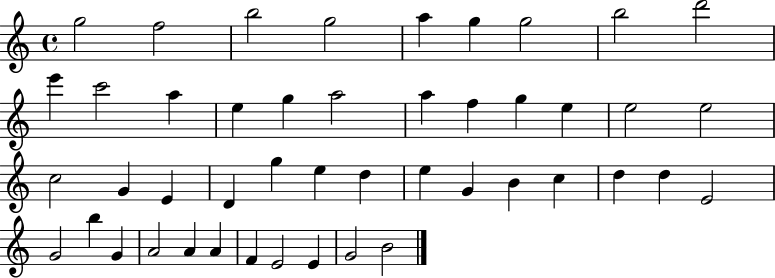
G5/h F5/h B5/h G5/h A5/q G5/q G5/h B5/h D6/h E6/q C6/h A5/q E5/q G5/q A5/h A5/q F5/q G5/q E5/q E5/h E5/h C5/h G4/q E4/q D4/q G5/q E5/q D5/q E5/q G4/q B4/q C5/q D5/q D5/q E4/h G4/h B5/q G4/q A4/h A4/q A4/q F4/q E4/h E4/q G4/h B4/h